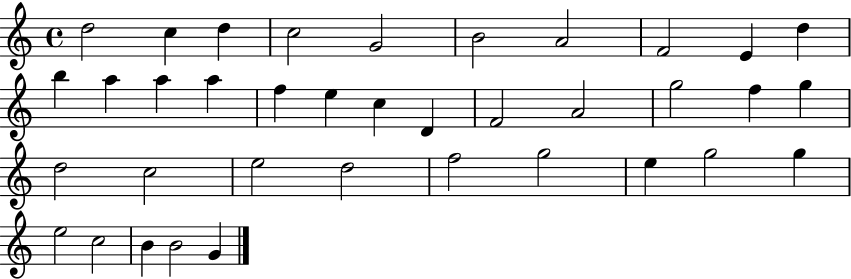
{
  \clef treble
  \time 4/4
  \defaultTimeSignature
  \key c \major
  d''2 c''4 d''4 | c''2 g'2 | b'2 a'2 | f'2 e'4 d''4 | \break b''4 a''4 a''4 a''4 | f''4 e''4 c''4 d'4 | f'2 a'2 | g''2 f''4 g''4 | \break d''2 c''2 | e''2 d''2 | f''2 g''2 | e''4 g''2 g''4 | \break e''2 c''2 | b'4 b'2 g'4 | \bar "|."
}